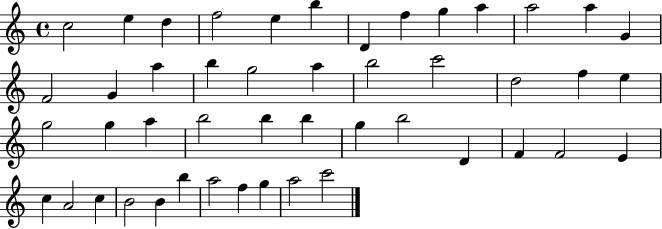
C5/h E5/q D5/q F5/h E5/q B5/q D4/q F5/q G5/q A5/q A5/h A5/q G4/q F4/h G4/q A5/q B5/q G5/h A5/q B5/h C6/h D5/h F5/q E5/q G5/h G5/q A5/q B5/h B5/q B5/q G5/q B5/h D4/q F4/q F4/h E4/q C5/q A4/h C5/q B4/h B4/q B5/q A5/h F5/q G5/q A5/h C6/h